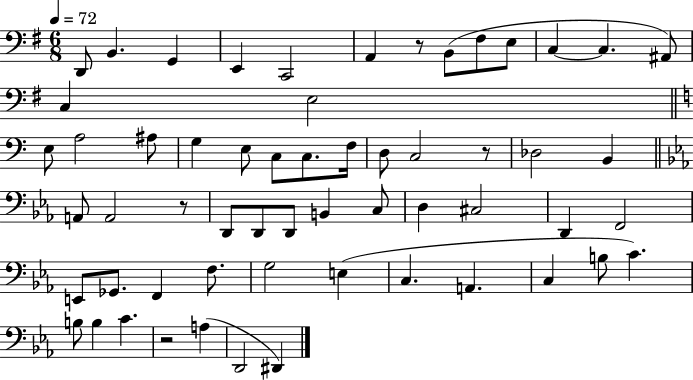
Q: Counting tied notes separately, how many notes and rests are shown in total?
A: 58